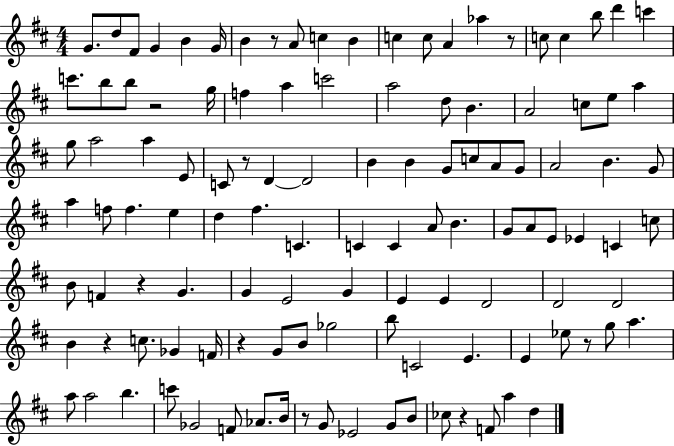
{
  \clef treble
  \numericTimeSignature
  \time 4/4
  \key d \major
  g'8. d''8 fis'8 g'4 b'4 g'16 | b'4 r8 a'8 c''4 b'4 | c''4 c''8 a'4 aes''4 r8 | c''8 c''4 b''8 d'''4 c'''4 | \break c'''8. b''8 b''8 r2 g''16 | f''4 a''4 c'''2 | a''2 d''8 b'4. | a'2 c''8 e''8 a''4 | \break g''8 a''2 a''4 e'8 | c'8 r8 d'4~ d'2 | b'4 b'4 g'8 c''8 a'8 g'8 | a'2 b'4. g'8 | \break a''4 f''8 f''4. e''4 | d''4 fis''4. c'4. | c'4 c'4 a'8 b'4. | g'8 a'8 e'8 ees'4 c'4 c''8 | \break b'8 f'4 r4 g'4. | g'4 e'2 g'4 | e'4 e'4 d'2 | d'2 d'2 | \break b'4 r4 c''8. ges'4 f'16 | r4 g'8 b'8 ges''2 | b''8 c'2 e'4. | e'4 ees''8 r8 g''8 a''4. | \break a''8 a''2 b''4. | c'''8 ges'2 f'8 aes'8. b'16 | r8 g'8 ees'2 g'8 b'8 | ces''8 r4 f'8 a''4 d''4 | \break \bar "|."
}